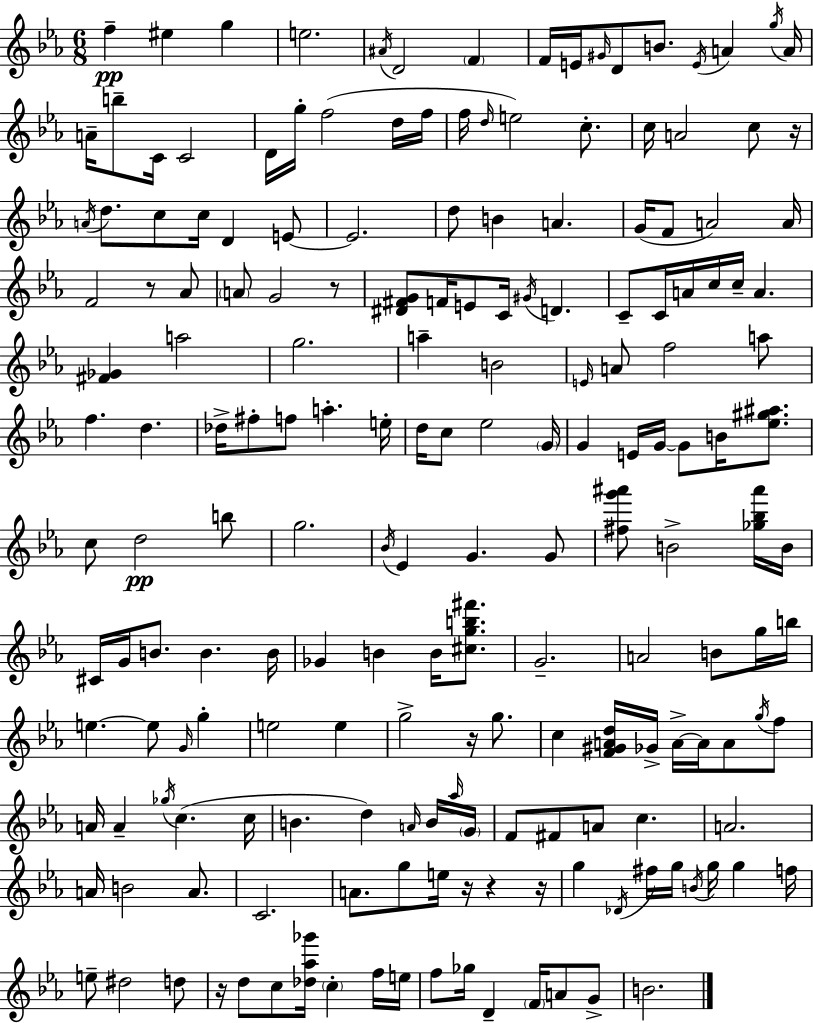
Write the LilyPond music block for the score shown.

{
  \clef treble
  \numericTimeSignature
  \time 6/8
  \key ees \major
  f''4--\pp eis''4 g''4 | e''2. | \acciaccatura { ais'16 } d'2 \parenthesize f'4 | f'16 e'16 \grace { gis'16 } d'8 b'8. \acciaccatura { e'16 } a'4 \acciaccatura { g''16 } a'16 | \break a'16-- b''8-- c'16 c'2 | d'16 g''16-. f''2( d''16 f''16 | f''16 \grace { d''16 }) e''2 c''8.-. | c''16 a'2 c''8 r16 | \break \acciaccatura { a'16 } d''8. c''8 c''16 d'4 e'8~ | e'2. | d''8 b'4 a'4. | g'16( f'8 a'2) a'16 | \break f'2 r8 aes'8 | \parenthesize a'8 g'2 r8 | <dis' fis' g'>8 f'16 e'8 c'16 \acciaccatura { gis'16 } d'4. | c'8-- c'16 a'16 c''16 c''16-- a'4. | \break <fis' ges'>4 a''2 | g''2. | a''4-- b'2 | \grace { e'16 } a'8 f''2 a''8 | \break f''4. d''4. | des''16-> fis''8-. f''8 a''4.-. e''16-. | d''16 c''8 ees''2 \parenthesize g'16 | g'4 e'16 g'16~ g'8 b'16 <ees'' gis'' ais''>8. | \break c''8 d''2\pp b''8 | g''2. | \acciaccatura { bes'16 } ees'4 g'4. g'8 | <fis'' g''' ais'''>8 b'2-> <ges'' bes'' ais'''>16 b'16 | \break cis'16 g'16 b'8. b'4. b'16 | ges'4 b'4 b'16 <cis'' g'' b'' fis'''>8. | g'2.-- | a'2 b'8 g''16 b''16 | \break e''4.~ e''8 \grace { g'16 } g''4-. | e''2 e''4 | g''2-> r16 g''8. | c''4 <f' gis' a' d''>16 ges'16-> a'16->~ a'16 a'8 \acciaccatura { g''16 } f''8 | \break a'16 a'4-- \acciaccatura { ges''16 } c''4.( c''16 | b'4. d''4) \grace { a'16 } b'16 \grace { aes''16 } \parenthesize g'16 | f'8 fis'8 a'8 c''4. | a'2. | \break a'16 b'2 a'8. | c'2. | a'8. g''8 e''16 r16 r4 r16 | g''4 \acciaccatura { des'16 } fis''16 g''16 \acciaccatura { b'16 } g''16 g''4 f''16 | \break e''8-- dis''2 d''8 | r16 d''8 c''8 <des'' aes'' ges'''>16 \parenthesize c''4-. f''16 e''16 | f''8 ges''16 d'4-- \parenthesize f'16 a'8 g'8-> | b'2. | \break \bar "|."
}